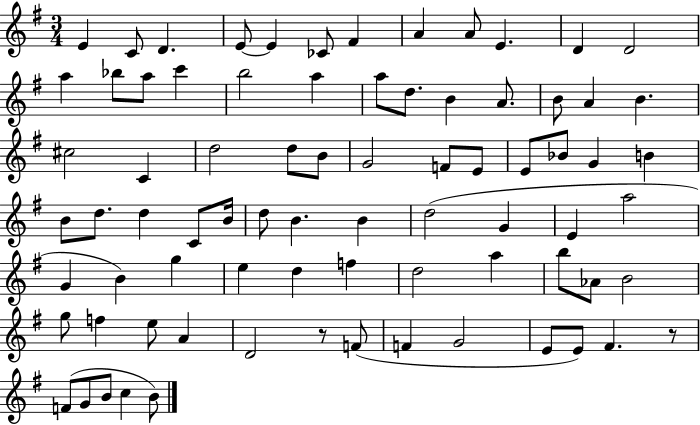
X:1
T:
M:3/4
L:1/8
K:G
E2 C D3 | E- E2 _C F2 | A2 A E3 | D2 D4 |
a2 _b a c'2 | b4 a2 | a d3/2 B2 A3/2 | B A2 B3 |
^c4 =C2 | d4 d B | G4 =F E | E _B G2 =B2 |
B d3/2 d2 C B/2 | d B3 B2 | (d4 G2 | E2 a4 |
G2 B2) g2 | e2 d2 =f2 | d4 a2 | b _A B4 |
g =f2 e A2 | D4 z (=F | =F2 G4 | E E) F3 z |
(=F G B c2 B) |]